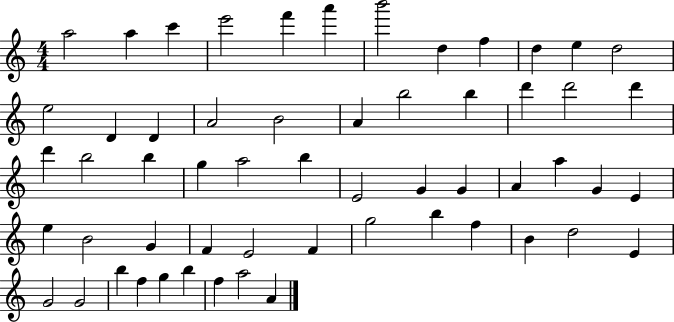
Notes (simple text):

A5/h A5/q C6/q E6/h F6/q A6/q B6/h D5/q F5/q D5/q E5/q D5/h E5/h D4/q D4/q A4/h B4/h A4/q B5/h B5/q D6/q D6/h D6/q D6/q B5/h B5/q G5/q A5/h B5/q E4/h G4/q G4/q A4/q A5/q G4/q E4/q E5/q B4/h G4/q F4/q E4/h F4/q G5/h B5/q F5/q B4/q D5/h E4/q G4/h G4/h B5/q F5/q G5/q B5/q F5/q A5/h A4/q